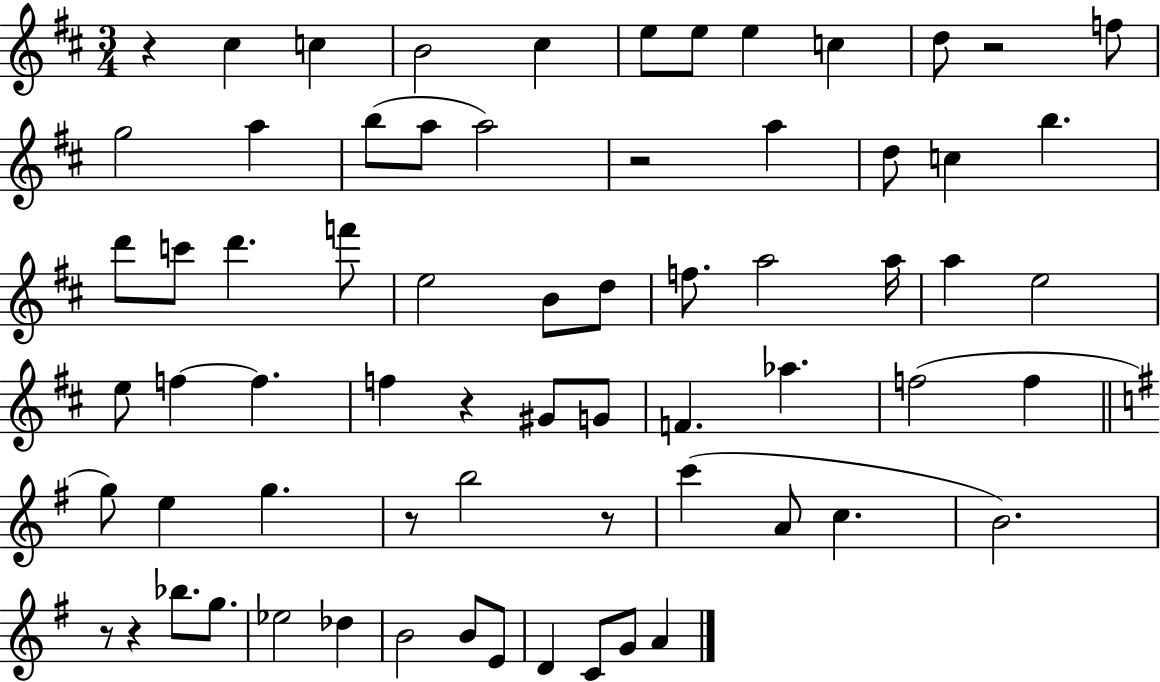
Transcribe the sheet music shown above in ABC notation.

X:1
T:
M:3/4
L:1/8
K:D
z2 c2 =c2 | B4 c2 | e e e2 =c2 | d z4 =f |
g4 a2 | (b a a4) | z4 a2 | d =c2 b3 |
d' =c' d'3 =f' | e4 B d | =f3/2 a4 a/2 | a2 e4 |
e =f2- =f3 | =f2 z2 ^G =G | =F3 _a3 | (=f4 =f2 ||
K:G
g) e2 g3 | z b4 z | (c'2 A c3 | B6) |
z z2 _b3/2 g3/2 | _e4 _d2 | B4 B E | D2 C G A2 |]